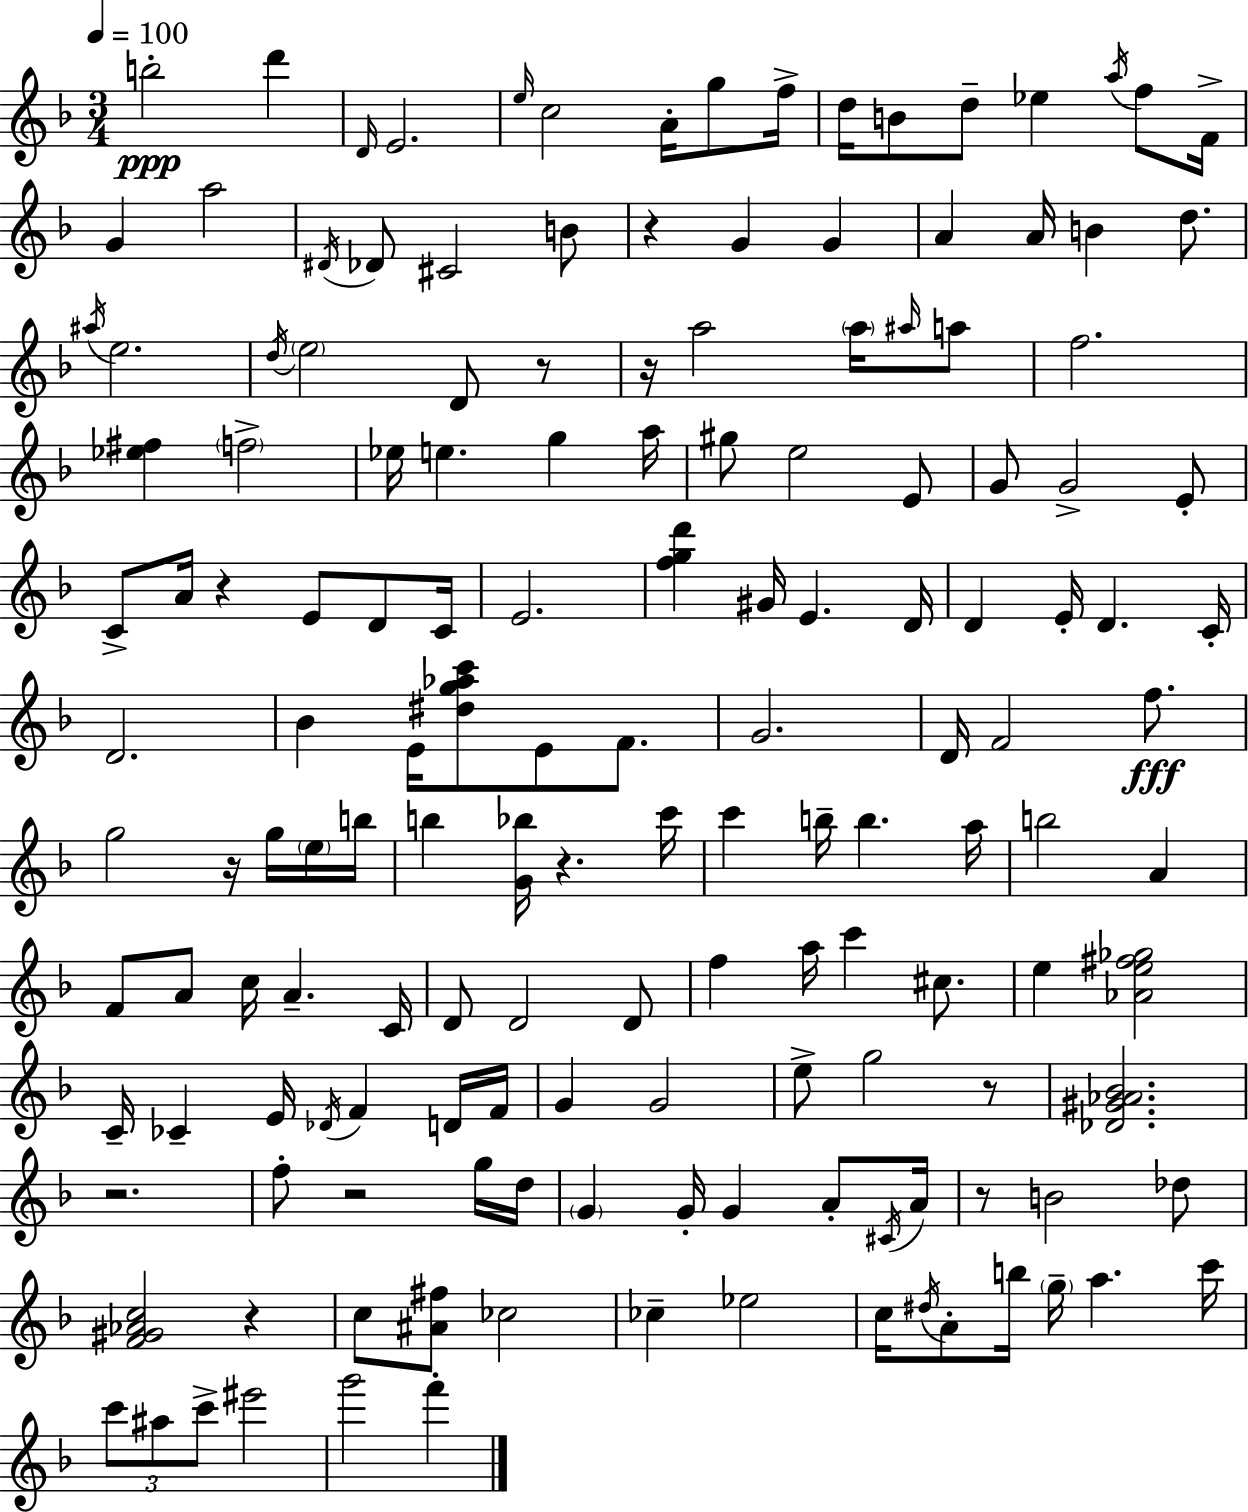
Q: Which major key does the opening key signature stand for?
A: F major